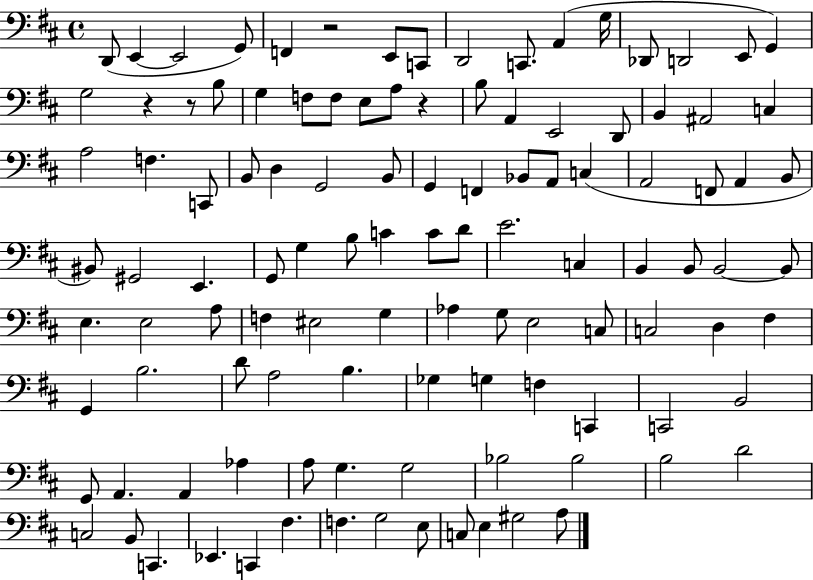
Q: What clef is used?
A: bass